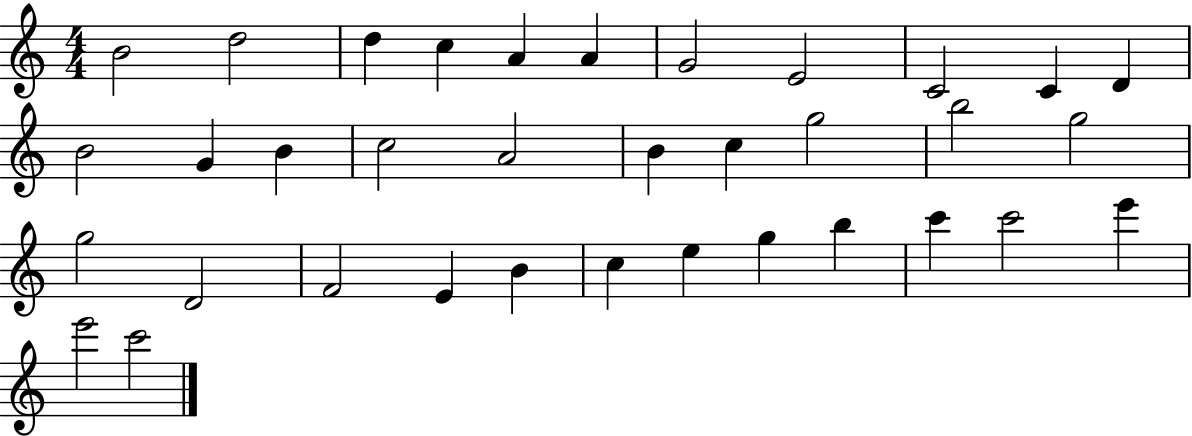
B4/h D5/h D5/q C5/q A4/q A4/q G4/h E4/h C4/h C4/q D4/q B4/h G4/q B4/q C5/h A4/h B4/q C5/q G5/h B5/h G5/h G5/h D4/h F4/h E4/q B4/q C5/q E5/q G5/q B5/q C6/q C6/h E6/q E6/h C6/h